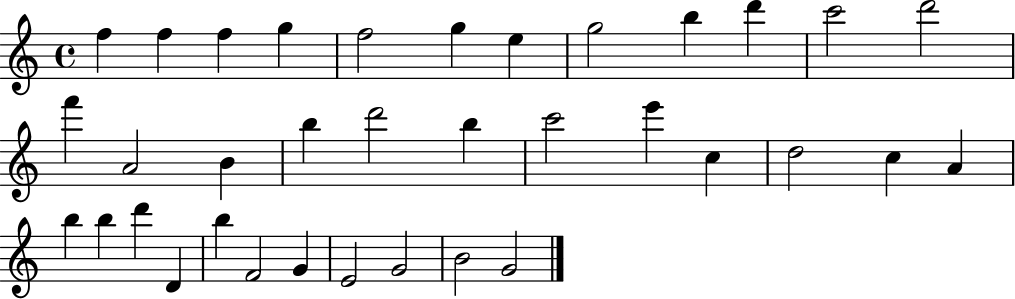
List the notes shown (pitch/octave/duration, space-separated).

F5/q F5/q F5/q G5/q F5/h G5/q E5/q G5/h B5/q D6/q C6/h D6/h F6/q A4/h B4/q B5/q D6/h B5/q C6/h E6/q C5/q D5/h C5/q A4/q B5/q B5/q D6/q D4/q B5/q F4/h G4/q E4/h G4/h B4/h G4/h